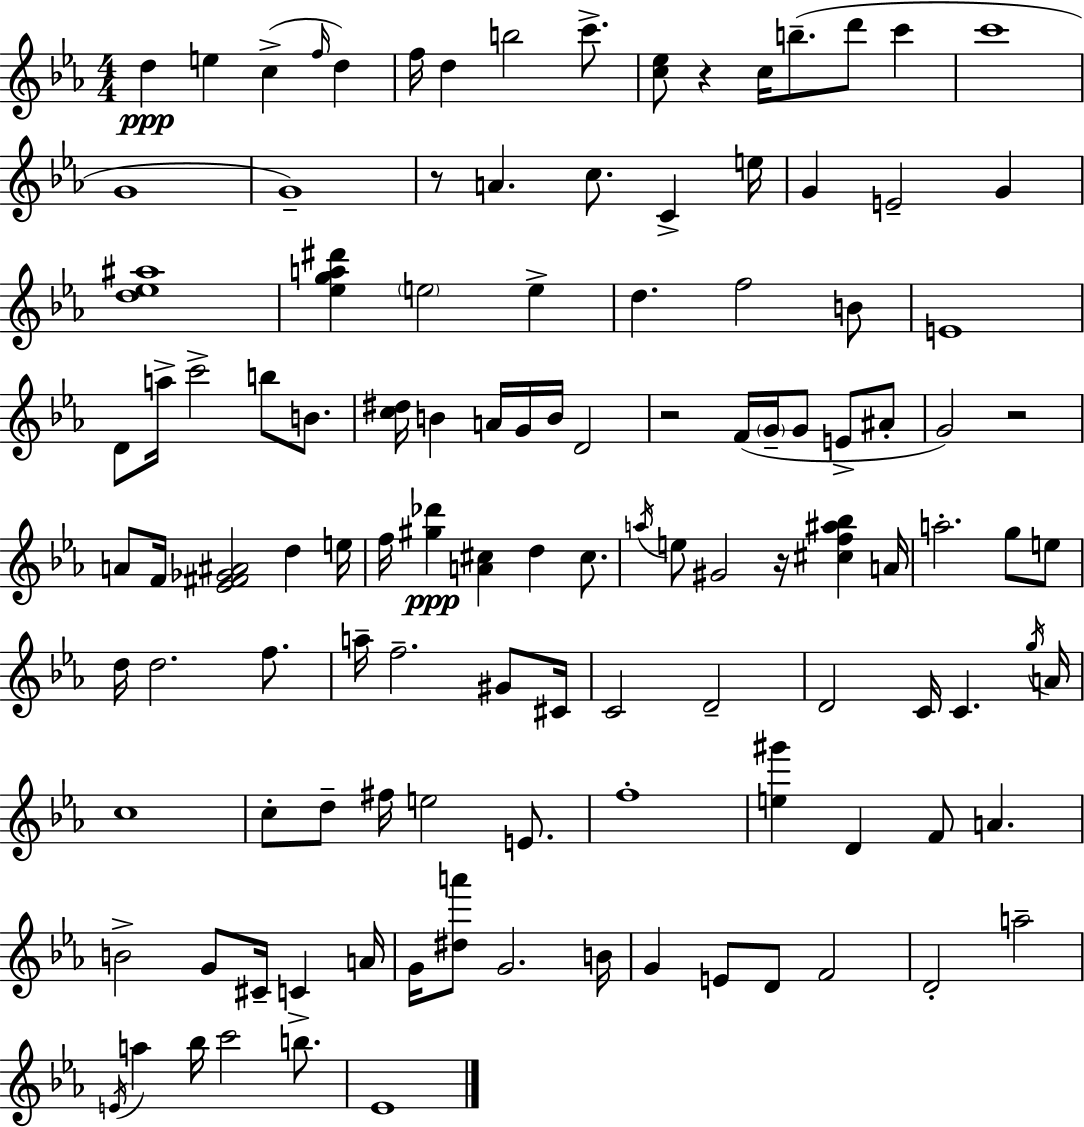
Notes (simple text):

D5/q E5/q C5/q {F5/s} D5/q F5/s D5/q B5/h C6/e. [C5,Eb5]/e R/q C5/s B5/e. D6/e C6/q C6/w G4/w G4/w R/e A4/q. C5/e. C4/q E5/s G4/q E4/h G4/q [D5,Eb5,A#5]/w [Eb5,G5,A5,D#6]/q E5/h E5/q D5/q. F5/h B4/e E4/w D4/e A5/s C6/h B5/e B4/e. [C5,D#5]/s B4/q A4/s G4/s B4/s D4/h R/h F4/s G4/s G4/e E4/e A#4/e G4/h R/h A4/e F4/s [Eb4,F#4,Gb4,A#4]/h D5/q E5/s F5/s [G#5,Db6]/q [A4,C#5]/q D5/q C#5/e. {A5/s} E5/e G#4/h R/s [C#5,F5,A#5,Bb5]/q A4/s A5/h. G5/e E5/e D5/s D5/h. F5/e. A5/s F5/h. G#4/e C#4/s C4/h D4/h D4/h C4/s C4/q. {G5/s} A4/s C5/w C5/e D5/e F#5/s E5/h E4/e. F5/w [E5,G#6]/q D4/q F4/e A4/q. B4/h G4/e C#4/s C4/q A4/s G4/s [D#5,A6]/e G4/h. B4/s G4/q E4/e D4/e F4/h D4/h A5/h {E4/s} A5/q Bb5/s C6/h B5/e. Eb4/w